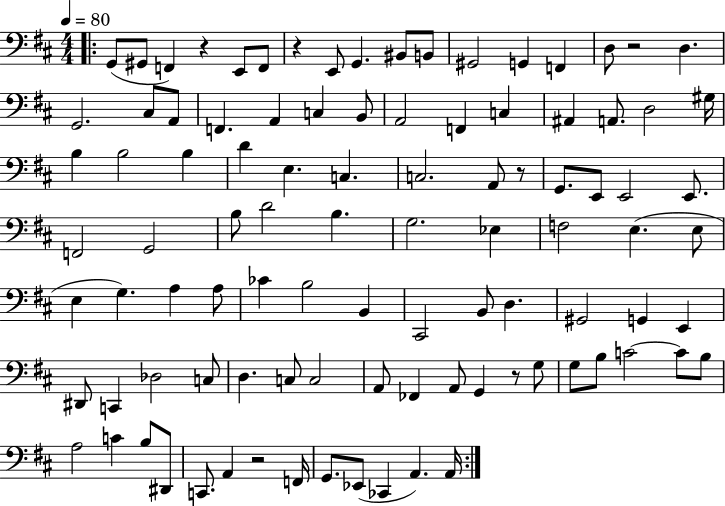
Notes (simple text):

G2/e G#2/e F2/q R/q E2/e F2/e R/q E2/e G2/q. B#2/e B2/e G#2/h G2/q F2/q D3/e R/h D3/q. G2/h. C#3/e A2/e F2/q. A2/q C3/q B2/e A2/h F2/q C3/q A#2/q A2/e. D3/h G#3/s B3/q B3/h B3/q D4/q E3/q. C3/q. C3/h. A2/e R/e G2/e. E2/e E2/h E2/e. F2/h G2/h B3/e D4/h B3/q. G3/h. Eb3/q F3/h E3/q. E3/e E3/q G3/q. A3/q A3/e Cb4/q B3/h B2/q C#2/h B2/e D3/q. G#2/h G2/q E2/q D#2/e C2/q Db3/h C3/e D3/q. C3/e C3/h A2/e Fb2/q A2/e G2/q R/e G3/e G3/e B3/e C4/h C4/e B3/e A3/h C4/q B3/e D#2/e C2/e. A2/q R/h F2/s G2/e. Eb2/e Cb2/q A2/q. A2/s